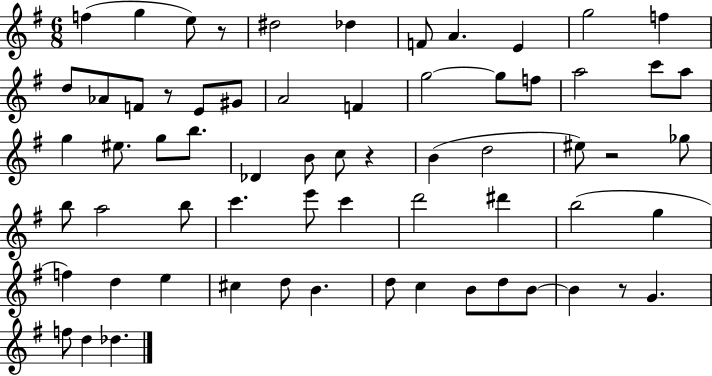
F5/q G5/q E5/e R/e D#5/h Db5/q F4/e A4/q. E4/q G5/h F5/q D5/e Ab4/e F4/e R/e E4/e G#4/e A4/h F4/q G5/h G5/e F5/e A5/h C6/e A5/e G5/q E#5/e. G5/e B5/e. Db4/q B4/e C5/e R/q B4/q D5/h E#5/e R/h Gb5/e B5/e A5/h B5/e C6/q. E6/e C6/q D6/h D#6/q B5/h G5/q F5/q D5/q E5/q C#5/q D5/e B4/q. D5/e C5/q B4/e D5/e B4/e B4/q R/e G4/q. F5/e D5/q Db5/q.